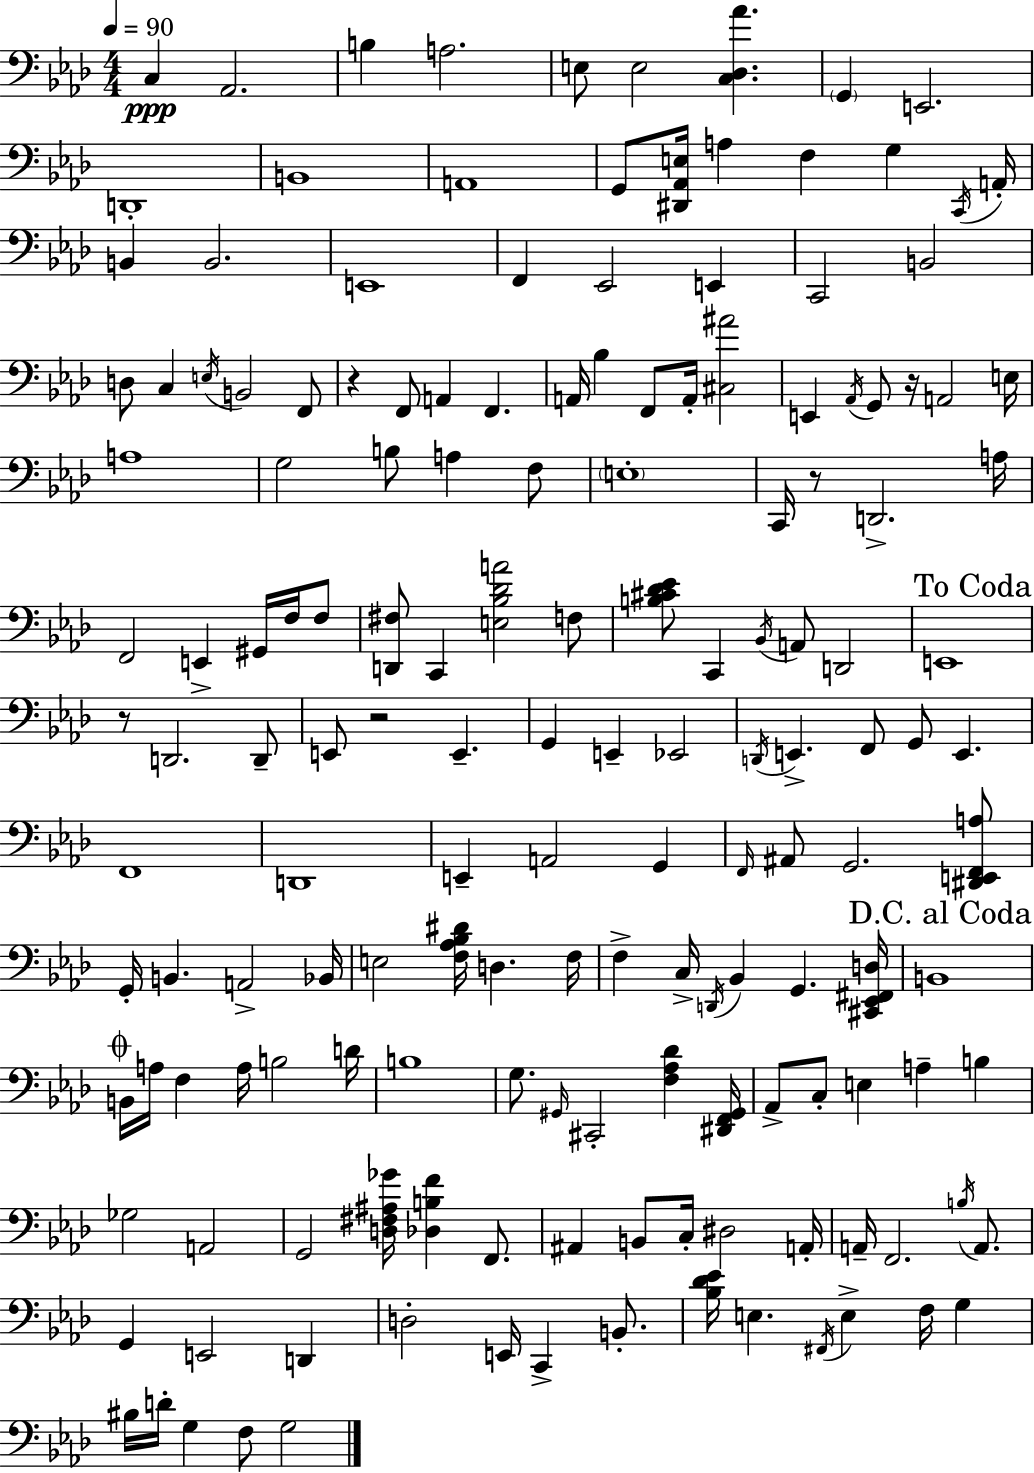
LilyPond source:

{
  \clef bass
  \numericTimeSignature
  \time 4/4
  \key aes \major
  \tempo 4 = 90
  c4\ppp aes,2. | b4 a2. | e8 e2 <c des aes'>4. | \parenthesize g,4 e,2. | \break d,1-. | b,1 | a,1 | g,8 <dis, aes, e>16 a4 f4 g4 \acciaccatura { c,16 } a,16-. | \break b,4 b,2. | e,1 | f,4 ees,2 e,4 | c,2 b,2 | \break d8 c4 \acciaccatura { e16 } b,2 f,8 | r4 f,8 a,4 f,4. | a,16 bes4 f,8 a,16-. <cis ais'>2 | e,4 \acciaccatura { aes,16 } g,8 r16 a,2 e16 | \break a1 | g2 b8 a4 f8 | \parenthesize e1-. | c,16 r8 d,2.-> a16 | \break f,2 e,4-> gis,16 f16 f8 | <d, fis>8 c,4 <e bes des' a'>2 f8 | <b cis' des' ees'>8 c,4 \acciaccatura { bes,16 } a,8 d,2 | e,1 | \break \once \override Score.RehearsalMark.break-visibility = #begin-of-line-invisible \once \override Score.RehearsalMark.self-alignment-X = #RIGHT \mark "To Coda" r8 d,2. d,8-- | e,8 r2 e,4.-- | g,4 e,4-- ees,2 | \acciaccatura { d,16 } e,4.-> f,8 g,8 e,4. | \break f,1 | d,1 | e,4-- a,2 g,4 | \grace { f,16 } ais,8 g,2. <dis, e, f, a>8 | \break g,16-. b,4. a,2-> bes,16 | e2 <f aes bes dis'>16 d4. f16 | f4-> c16-> \acciaccatura { d,16 } bes,4 g,4. <cis, ees, fis, d>16 | b,1 | \break \once \override Score.RehearsalMark.break-visibility = #begin-of-line-invisible \once \override Score.RehearsalMark.self-alignment-X = #RIGHT \mark "D.C. al Coda" <>^\markup { \musicglyph "scripts.coda" } b,16 a16 f4 a16 b2 d'16 | b1 | g8. \grace { gis,16 } cis,2-. <f aes des'>4 <dis, f, gis,>16 | aes,8-> c8-. e4 a4-- b4 | \break ges2 a,2 | g,2 <d fis ais ges'>16 <des b f'>4 f,8. | ais,4 b,8 c16-. dis2 a,16-. | a,16-- f,2. \acciaccatura { b16 } a,8. | \break g,4 e,2 d,4 | d2-. e,16 c,4-> b,8.-. | <bes des' ees'>16 e4. \acciaccatura { fis,16 } e4-> f16 g4 | bis16 d'16-. g4 f8 g2 | \break \bar "|."
}